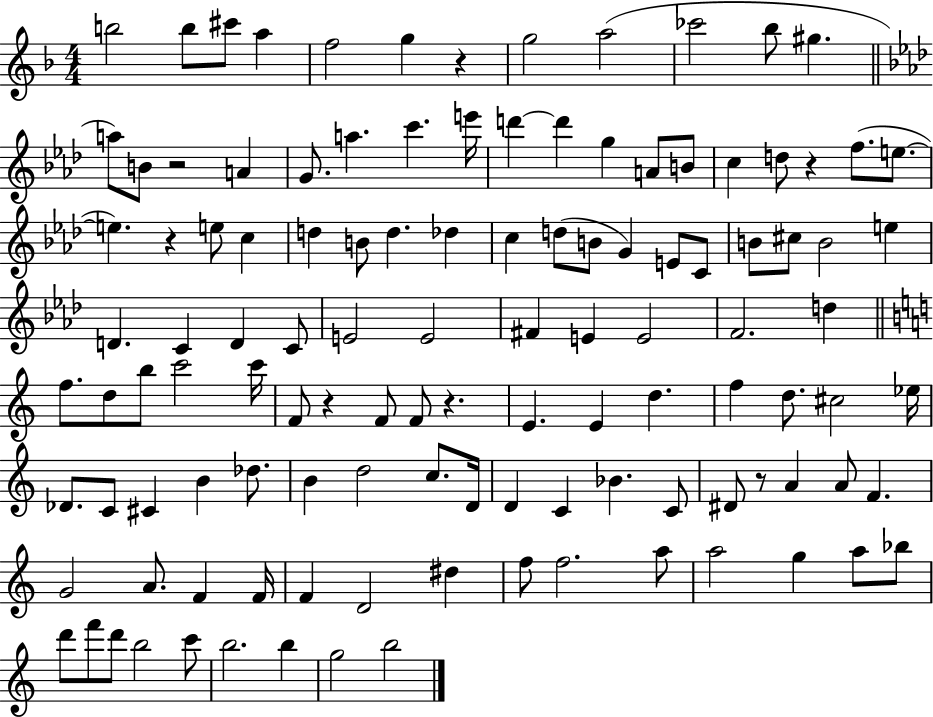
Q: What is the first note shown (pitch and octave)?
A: B5